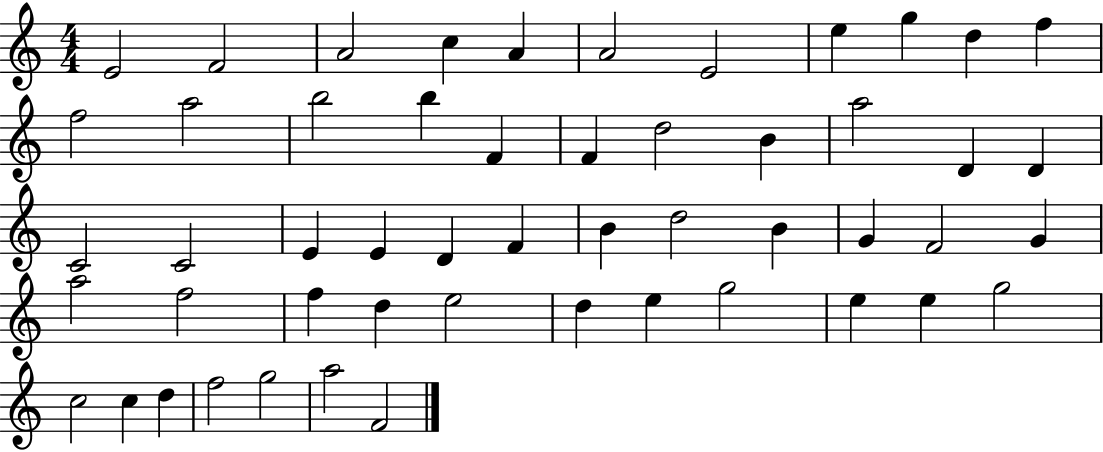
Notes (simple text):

E4/h F4/h A4/h C5/q A4/q A4/h E4/h E5/q G5/q D5/q F5/q F5/h A5/h B5/h B5/q F4/q F4/q D5/h B4/q A5/h D4/q D4/q C4/h C4/h E4/q E4/q D4/q F4/q B4/q D5/h B4/q G4/q F4/h G4/q A5/h F5/h F5/q D5/q E5/h D5/q E5/q G5/h E5/q E5/q G5/h C5/h C5/q D5/q F5/h G5/h A5/h F4/h